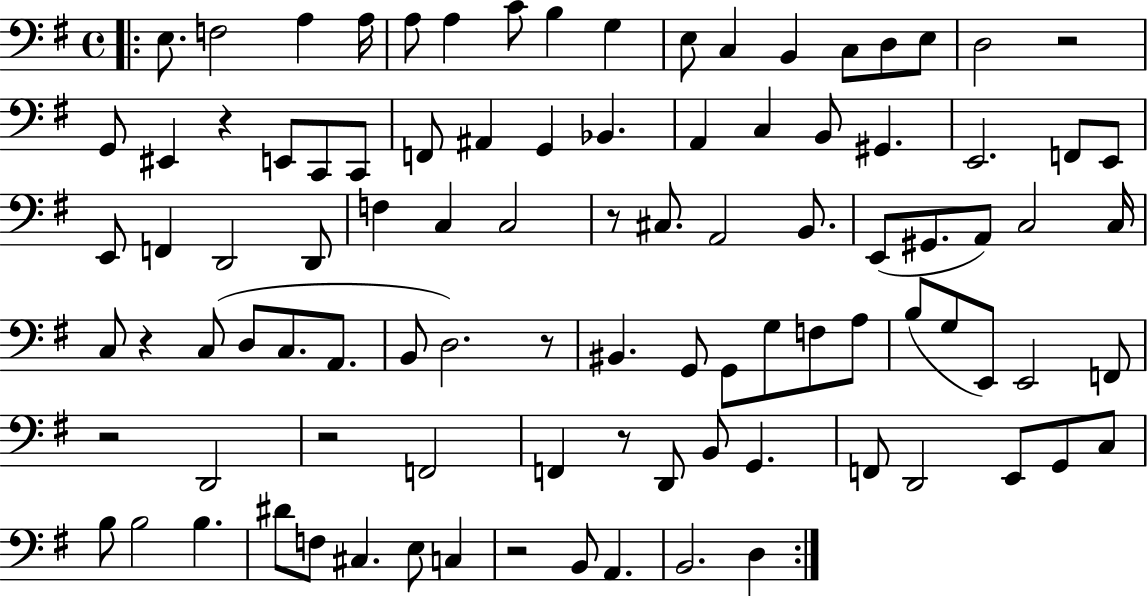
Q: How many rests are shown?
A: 9